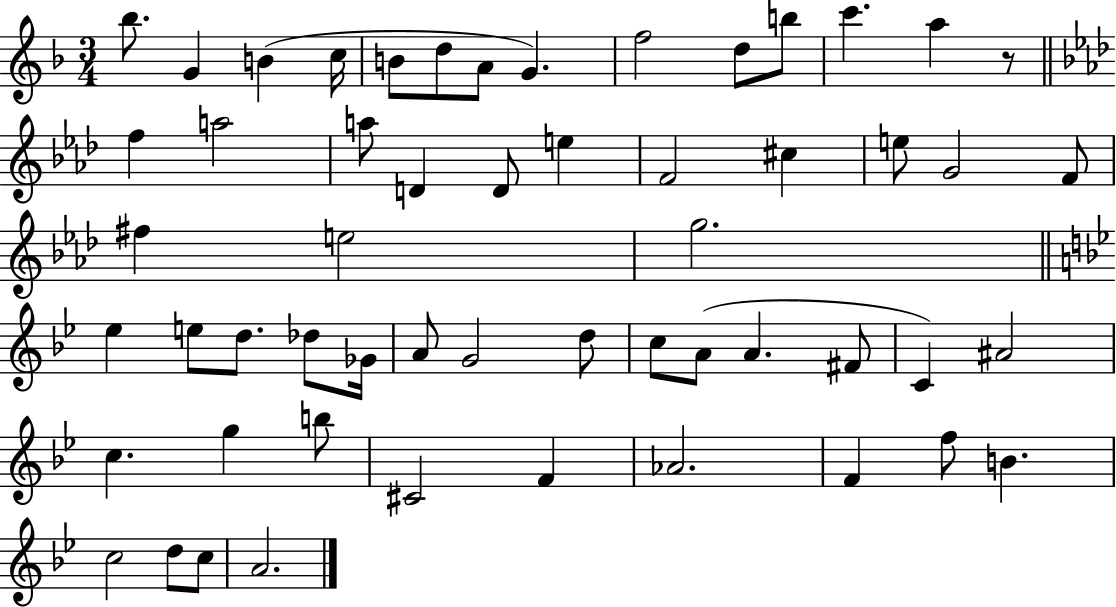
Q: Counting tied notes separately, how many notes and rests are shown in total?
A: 55